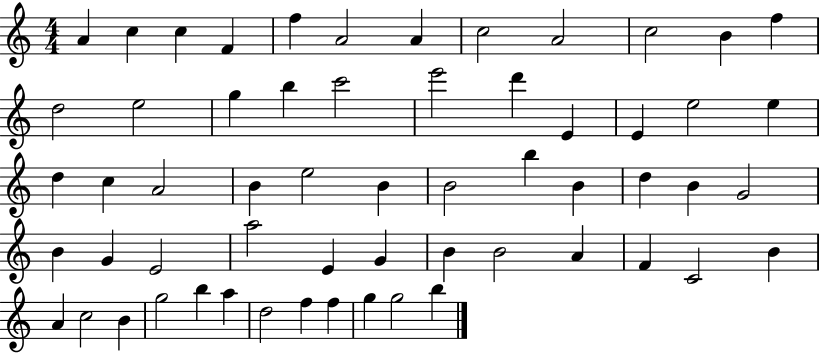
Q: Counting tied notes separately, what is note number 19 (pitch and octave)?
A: D6